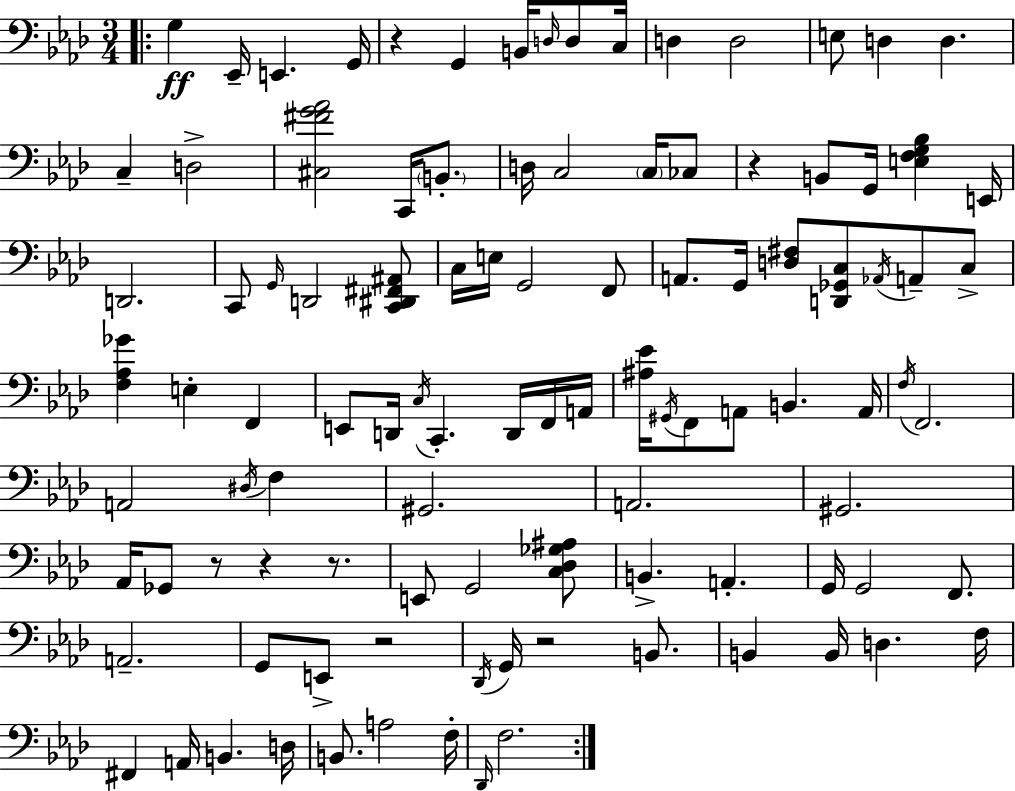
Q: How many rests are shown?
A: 7